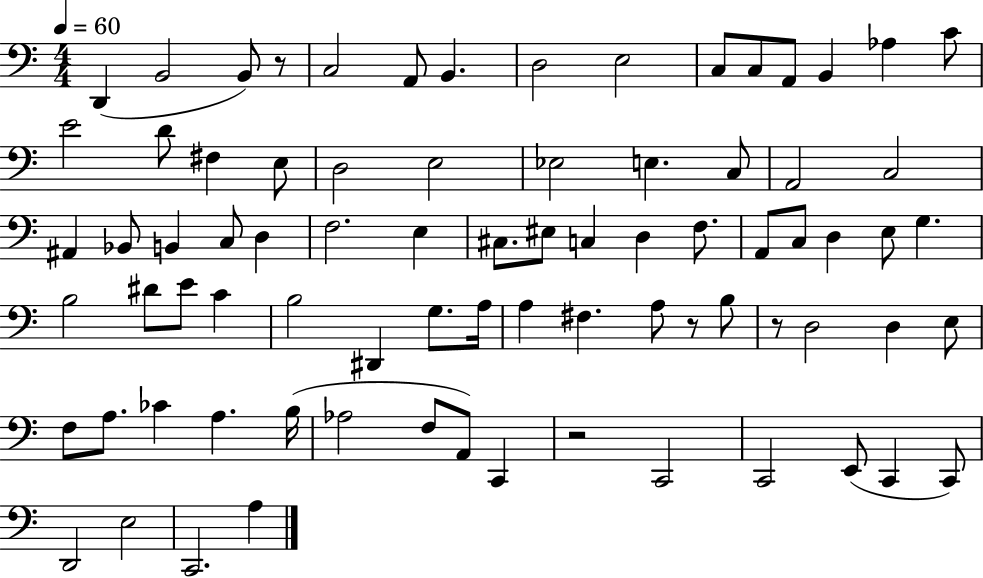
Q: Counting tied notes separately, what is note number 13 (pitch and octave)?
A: Ab3